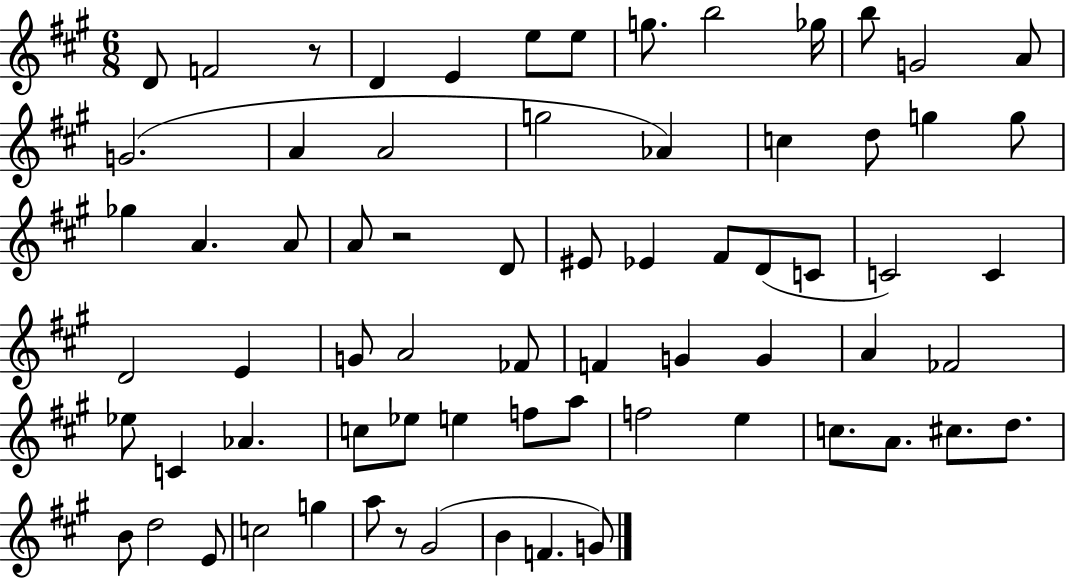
D4/e F4/h R/e D4/q E4/q E5/e E5/e G5/e. B5/h Gb5/s B5/e G4/h A4/e G4/h. A4/q A4/h G5/h Ab4/q C5/q D5/e G5/q G5/e Gb5/q A4/q. A4/e A4/e R/h D4/e E#4/e Eb4/q F#4/e D4/e C4/e C4/h C4/q D4/h E4/q G4/e A4/h Fb4/e F4/q G4/q G4/q A4/q Fb4/h Eb5/e C4/q Ab4/q. C5/e Eb5/e E5/q F5/e A5/e F5/h E5/q C5/e. A4/e. C#5/e. D5/e. B4/e D5/h E4/e C5/h G5/q A5/e R/e G#4/h B4/q F4/q. G4/e